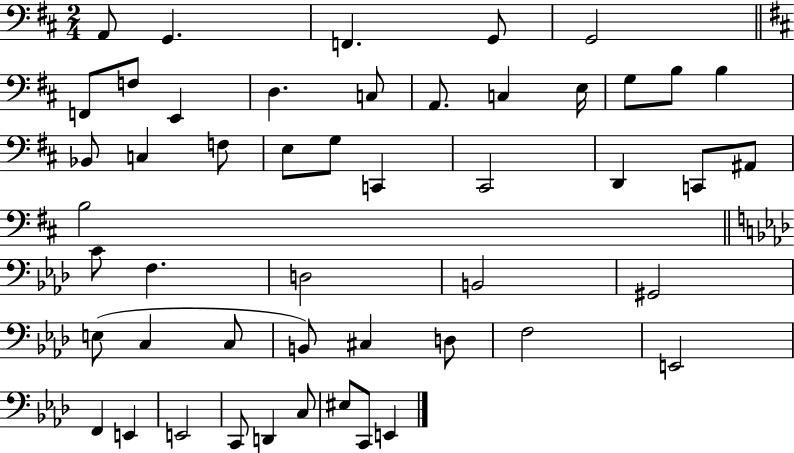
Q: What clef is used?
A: bass